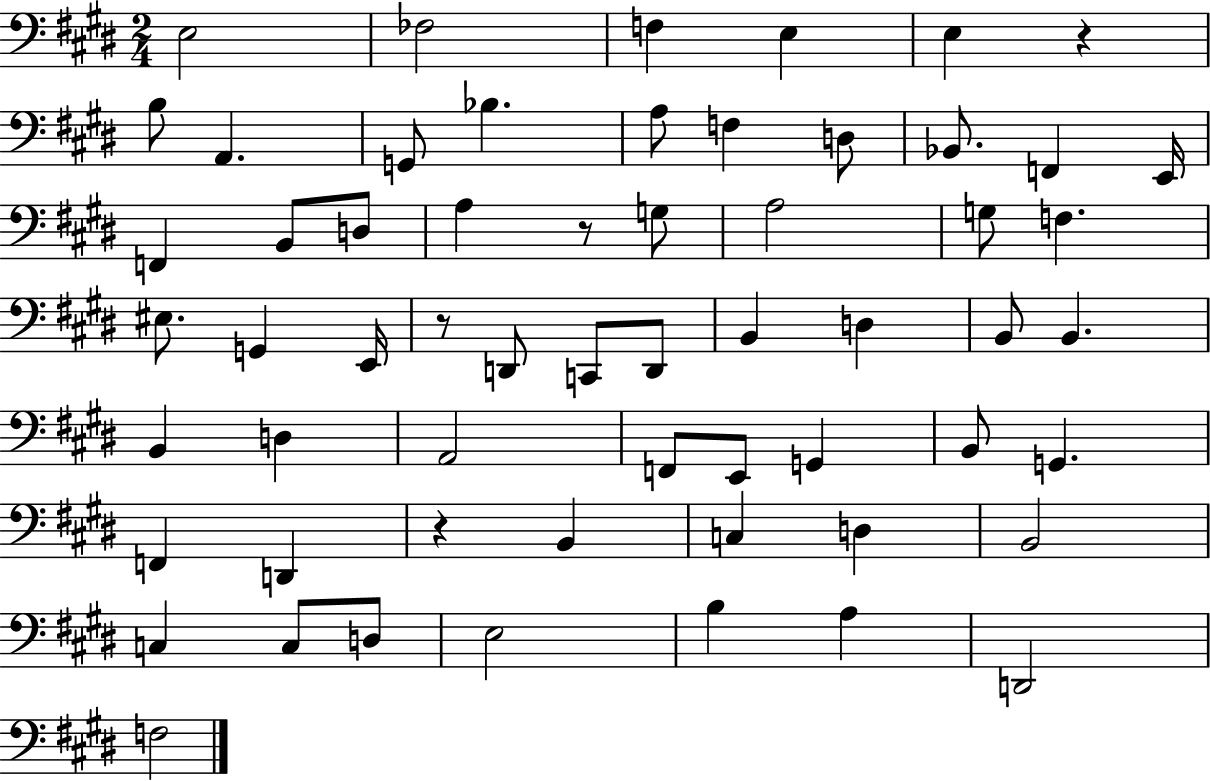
E3/h Fb3/h F3/q E3/q E3/q R/q B3/e A2/q. G2/e Bb3/q. A3/e F3/q D3/e Bb2/e. F2/q E2/s F2/q B2/e D3/e A3/q R/e G3/e A3/h G3/e F3/q. E#3/e. G2/q E2/s R/e D2/e C2/e D2/e B2/q D3/q B2/e B2/q. B2/q D3/q A2/h F2/e E2/e G2/q B2/e G2/q. F2/q D2/q R/q B2/q C3/q D3/q B2/h C3/q C3/e D3/e E3/h B3/q A3/q D2/h F3/h